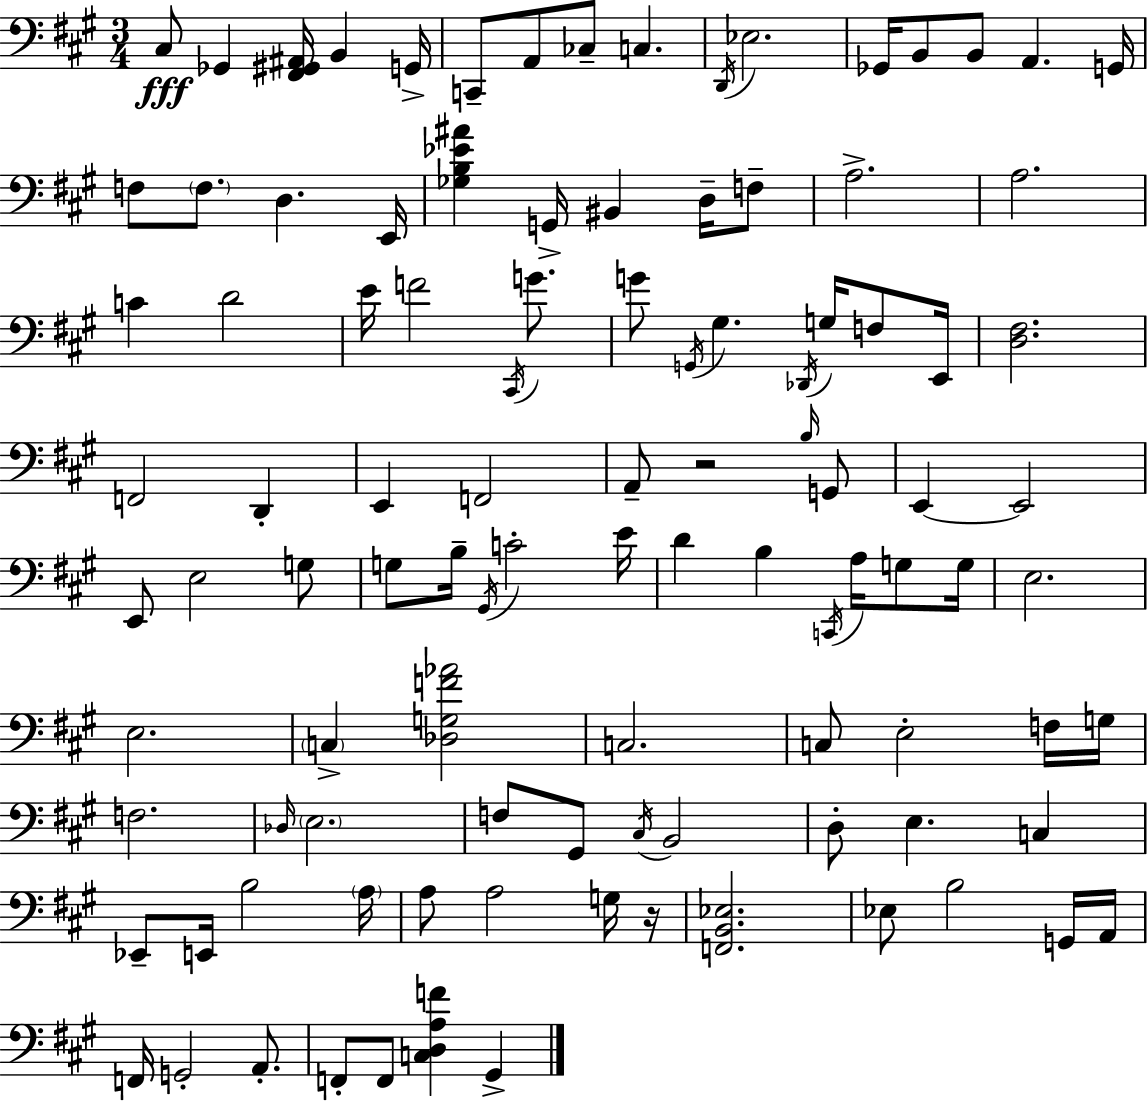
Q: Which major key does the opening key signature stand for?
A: A major